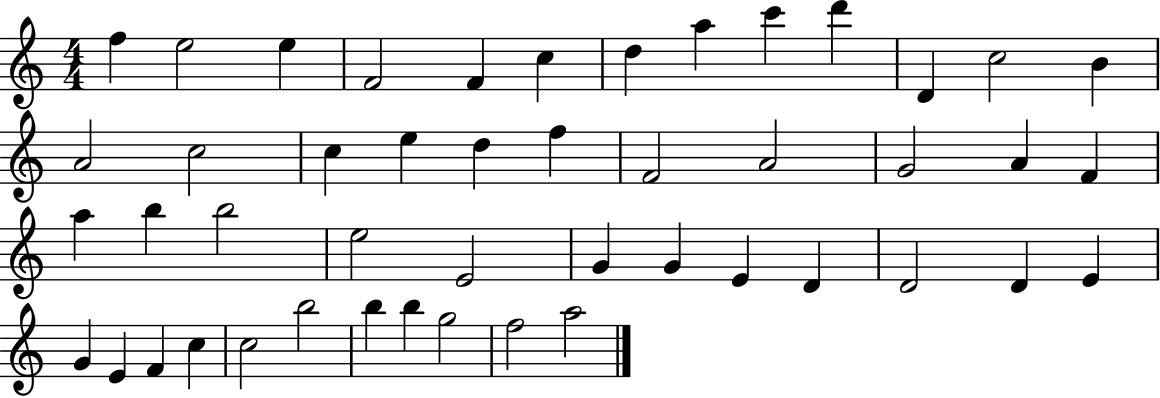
{
  \clef treble
  \numericTimeSignature
  \time 4/4
  \key c \major
  f''4 e''2 e''4 | f'2 f'4 c''4 | d''4 a''4 c'''4 d'''4 | d'4 c''2 b'4 | \break a'2 c''2 | c''4 e''4 d''4 f''4 | f'2 a'2 | g'2 a'4 f'4 | \break a''4 b''4 b''2 | e''2 e'2 | g'4 g'4 e'4 d'4 | d'2 d'4 e'4 | \break g'4 e'4 f'4 c''4 | c''2 b''2 | b''4 b''4 g''2 | f''2 a''2 | \break \bar "|."
}